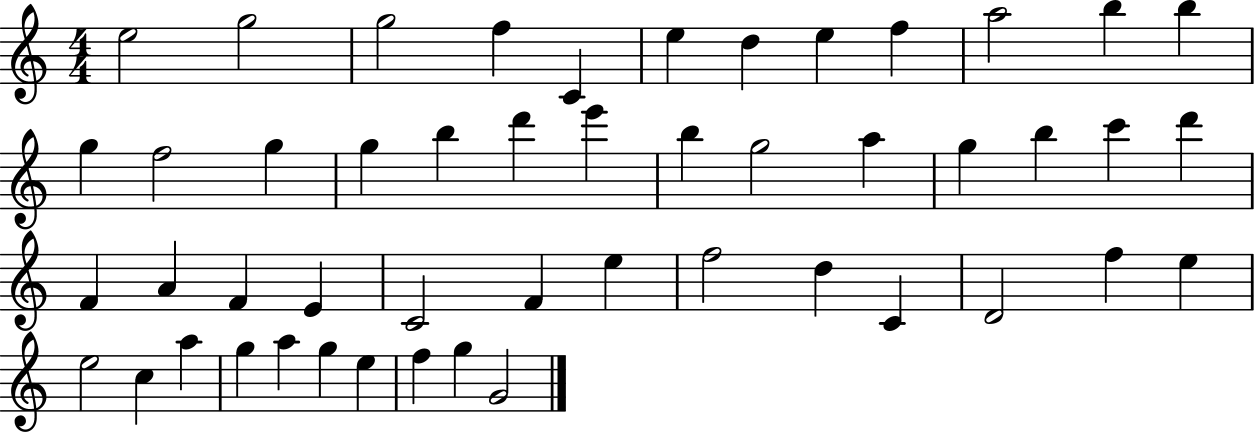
E5/h G5/h G5/h F5/q C4/q E5/q D5/q E5/q F5/q A5/h B5/q B5/q G5/q F5/h G5/q G5/q B5/q D6/q E6/q B5/q G5/h A5/q G5/q B5/q C6/q D6/q F4/q A4/q F4/q E4/q C4/h F4/q E5/q F5/h D5/q C4/q D4/h F5/q E5/q E5/h C5/q A5/q G5/q A5/q G5/q E5/q F5/q G5/q G4/h